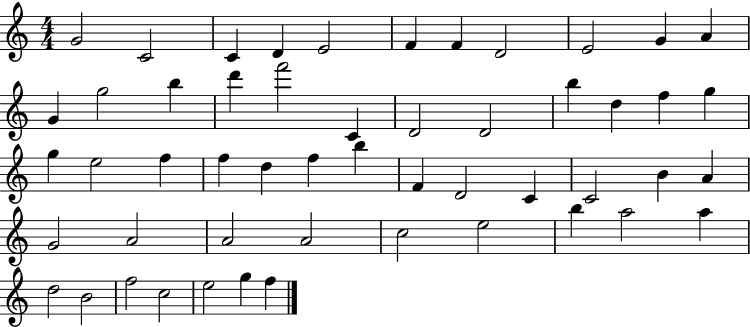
X:1
T:
M:4/4
L:1/8
K:C
G4 C4 | C2 D2 E4 | F2 F2 D4 | E4 G2 A2 |
G2 g4 b2 | d'2 f'4 C2 | D4 D4 | b2 d2 f2 g2 |
g2 e4 f2 | f2 d2 f2 b2 | F2 D4 C2 | C4 B2 A2 |
G4 A4 | A4 A4 | c4 e4 | b2 a4 a2 |
d4 B4 | f4 c4 | e4 g2 f2 |]